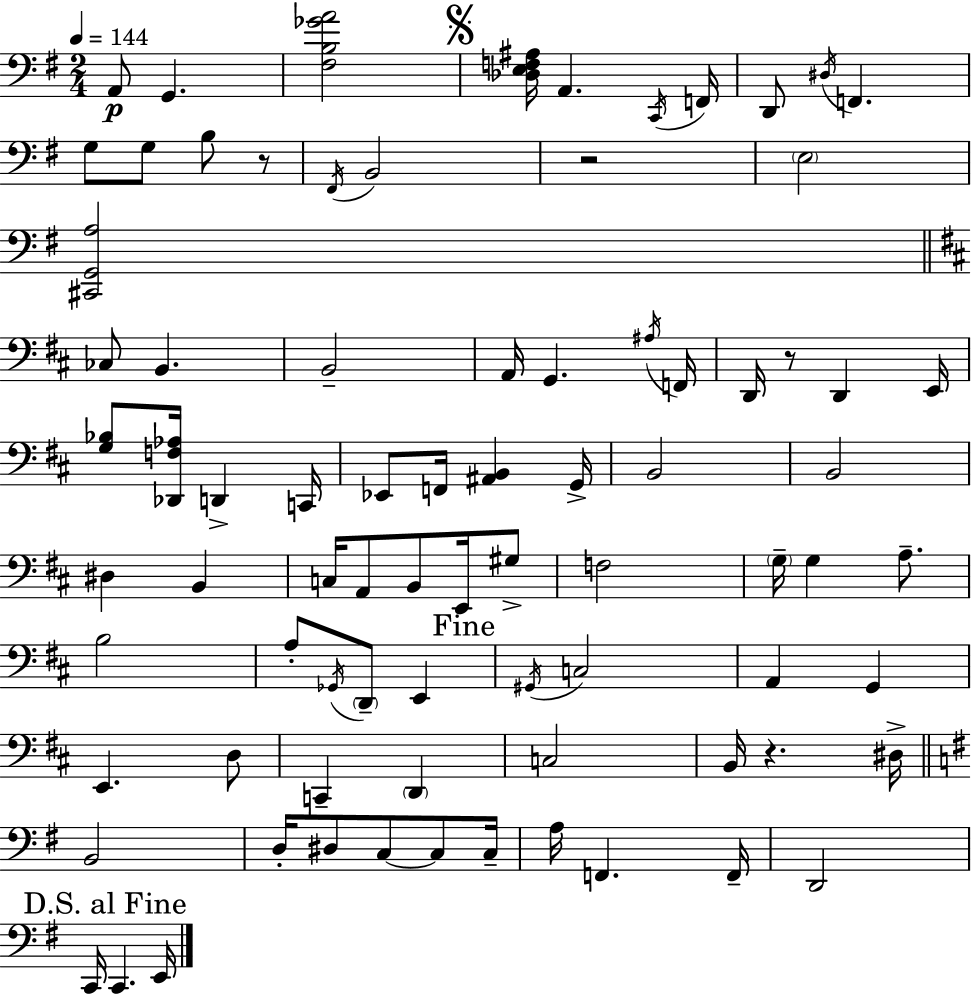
{
  \clef bass
  \numericTimeSignature
  \time 2/4
  \key e \minor
  \tempo 4 = 144
  a,8\p g,4. | <fis b ges' a'>2 | \mark \markup { \musicglyph "scripts.segno" } <des e f ais>16 a,4. \acciaccatura { c,16 } f,16 | d,8 \acciaccatura { dis16 } f,4. | \break g8 g8 b8 r8 | \acciaccatura { fis,16 } b,2 | r2 | \parenthesize e2 | \break <cis, g, a>2 | \bar "||" \break \key b \minor ces8 b,4. | b,2-- | a,16 g,4. \acciaccatura { ais16 } f,16 | d,16 r8 d,4 e,16 | \break <g bes>8 <des, f aes>16 d,4-> c,16 | ees,8 f,16 <ais, b,>4 g,16-> | b,2 | b,2 | \break dis4 b,4 | c16 a,8 b,8 e,16 gis8-> | f2 | \parenthesize g16-- g4 a8.-- | \break b2 | a8-. \acciaccatura { ges,16 } \parenthesize d,8-- e,4 | \once \override Score.RehearsalMark.break-visibility = #begin-of-line-invisible \once \override Score.RehearsalMark.self-alignment-X = #RIGHT \mark "Fine" \acciaccatura { gis,16 } c2 | a,4 g,4 | \break e,4. d8 | c,4-- \parenthesize d,4 | c2 | b,16 r4. dis16-> | \break \bar "||" \break \key g \major b,2 | d16-. dis8 c8~ c8 c16-- | a16 f,4. f,16-- | d,2 | \break c,16 c,4. e,16 | \once \override Score.RehearsalMark.break-visibility = #begin-of-line-invisible \once \override Score.RehearsalMark.self-alignment-X = #RIGHT \mark "D.S. al Fine" \bar "|."
}